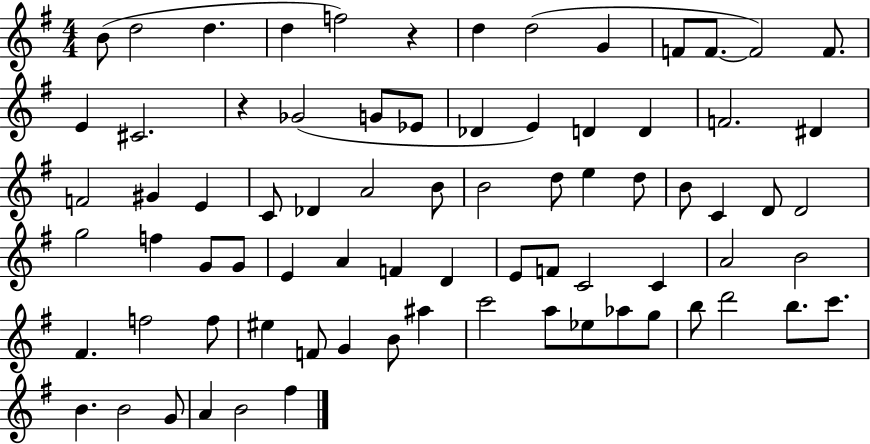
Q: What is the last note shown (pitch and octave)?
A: F#5